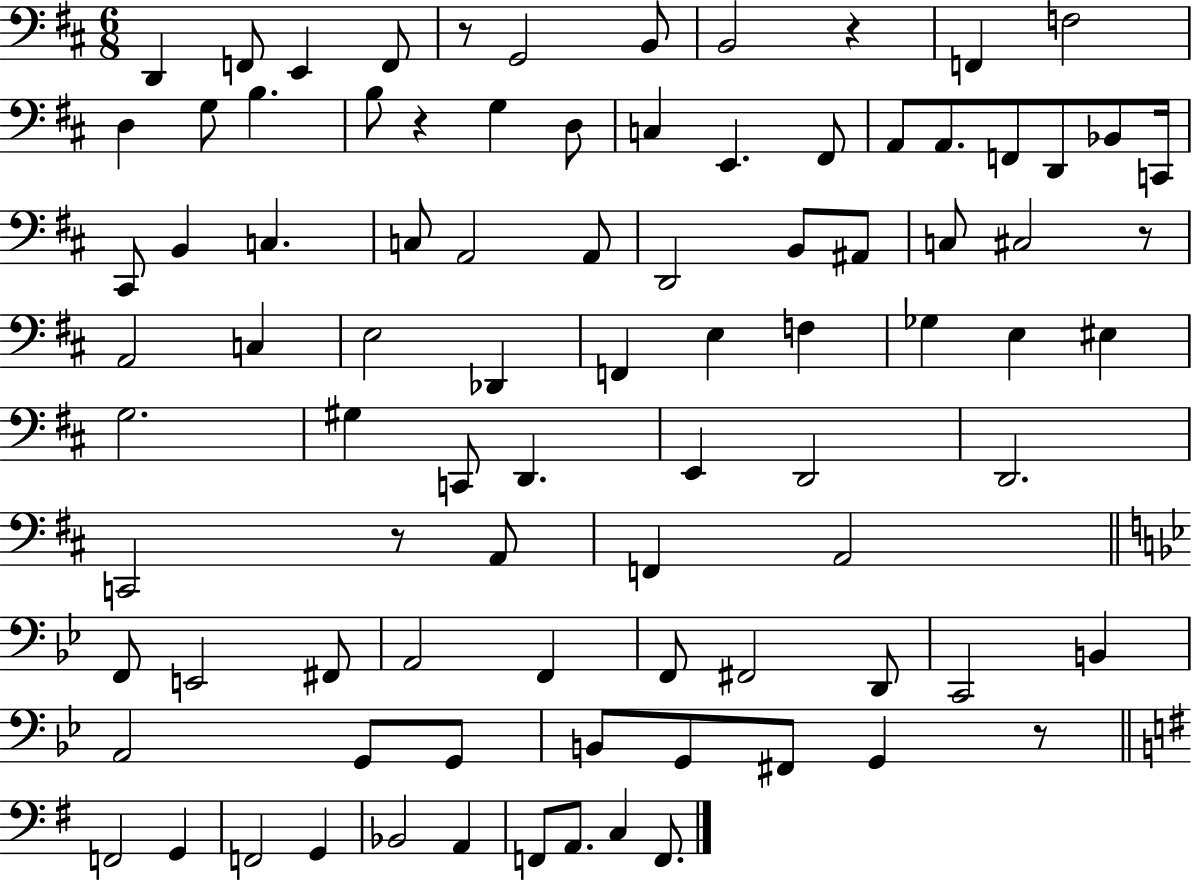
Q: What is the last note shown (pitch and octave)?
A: F2